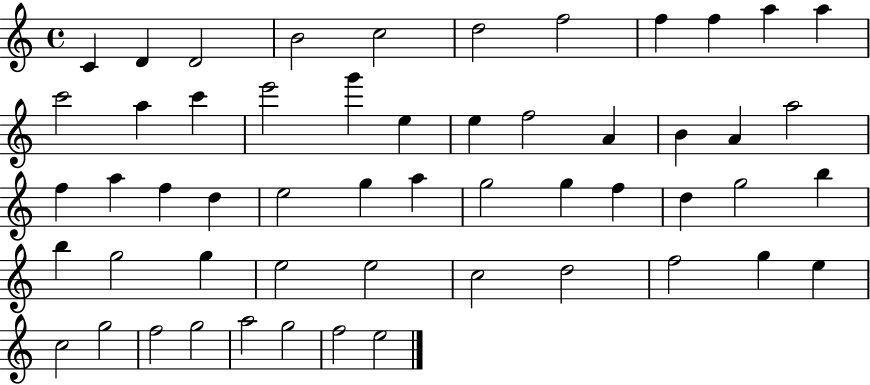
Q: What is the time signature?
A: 4/4